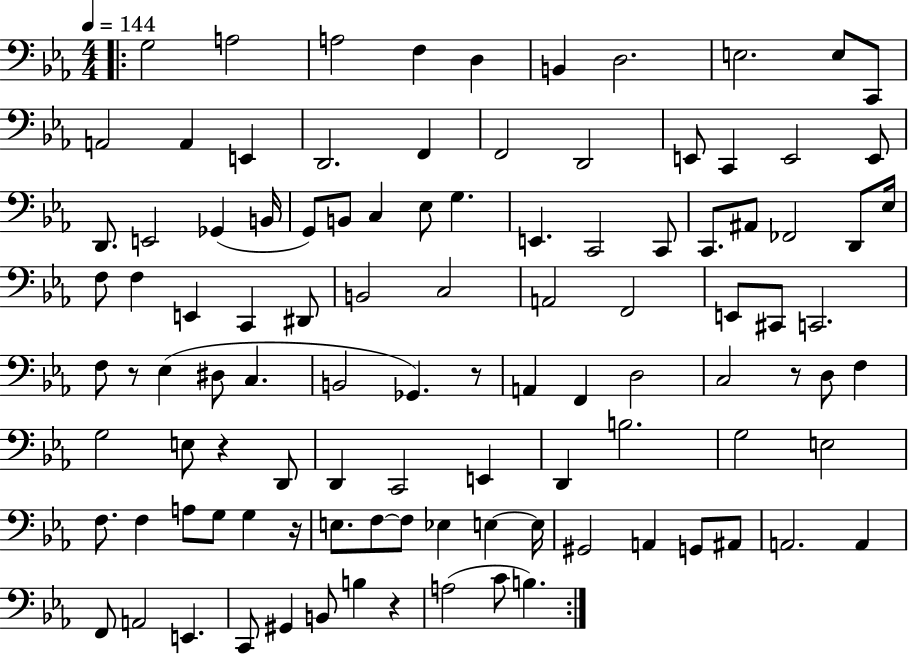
{
  \clef bass
  \numericTimeSignature
  \time 4/4
  \key ees \major
  \tempo 4 = 144
  \repeat volta 2 { \bar ".|:" g2 a2 | a2 f4 d4 | b,4 d2. | e2. e8 c,8 | \break a,2 a,4 e,4 | d,2. f,4 | f,2 d,2 | e,8 c,4 e,2 e,8 | \break d,8. e,2 ges,4( b,16 | g,8) b,8 c4 ees8 g4. | e,4. c,2 c,8 | c,8. ais,8 fes,2 d,8 ees16 | \break f8 f4 e,4 c,4 dis,8 | b,2 c2 | a,2 f,2 | e,8 cis,8 c,2. | \break f8 r8 ees4( dis8 c4. | b,2 ges,4.) r8 | a,4 f,4 d2 | c2 r8 d8 f4 | \break g2 e8 r4 d,8 | d,4 c,2 e,4 | d,4 b2. | g2 e2 | \break f8. f4 a8 g8 g4 r16 | e8. f8~ f8 ees4 e4~ e16 | gis,2 a,4 g,8 ais,8 | a,2. a,4 | \break f,8 a,2 e,4. | c,8 gis,4 b,8 b4 r4 | a2( c'8 b4.) | }
}